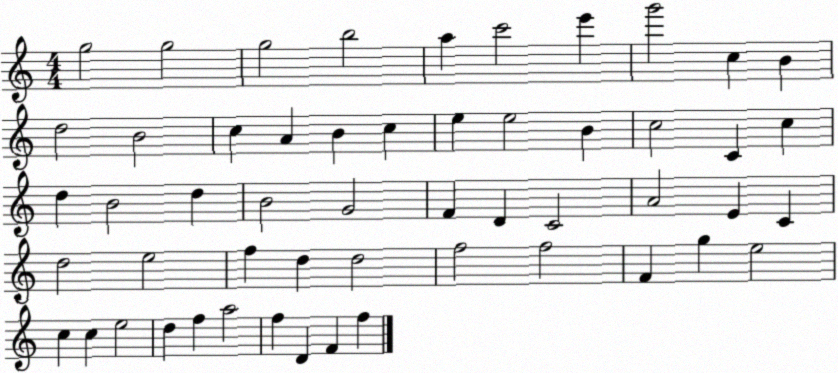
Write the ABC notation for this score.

X:1
T:
M:4/4
L:1/8
K:C
g4 g4 | g4 b4 | a2 c'4 e'2 | g'4 c2 B2 |
d4 B4 | c2 A2 B2 c2 | e2 e4 B2 | c4 C2 c2 |
d2 B4 d2 | B4 G4 | F2 D2 C4 | A4 E2 C2 |
d4 e4 | f2 d2 d4 | f4 f4 | F2 g2 e4 |
c2 c2 e4 | d2 f2 a4 | f2 D2 F2 f2 |]